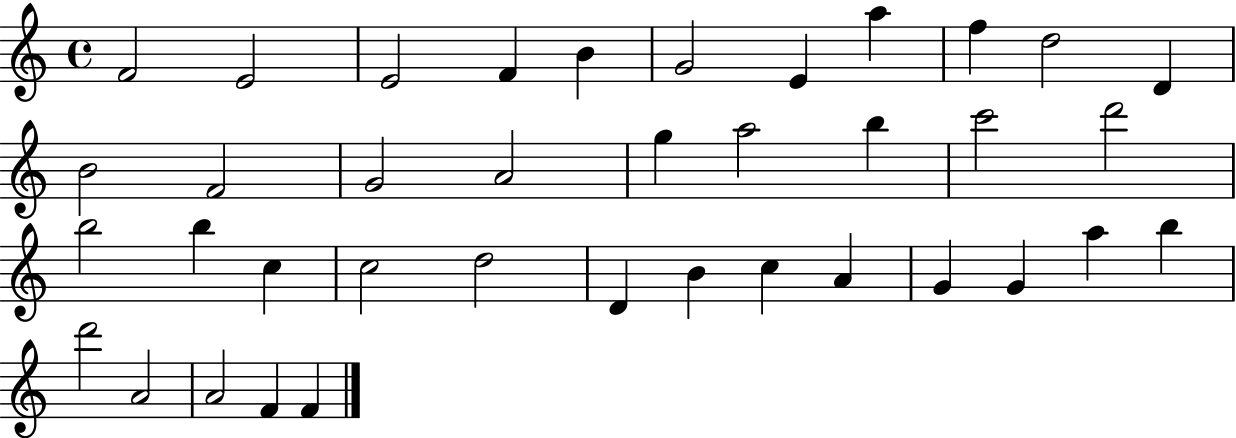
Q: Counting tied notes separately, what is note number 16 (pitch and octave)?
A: G5